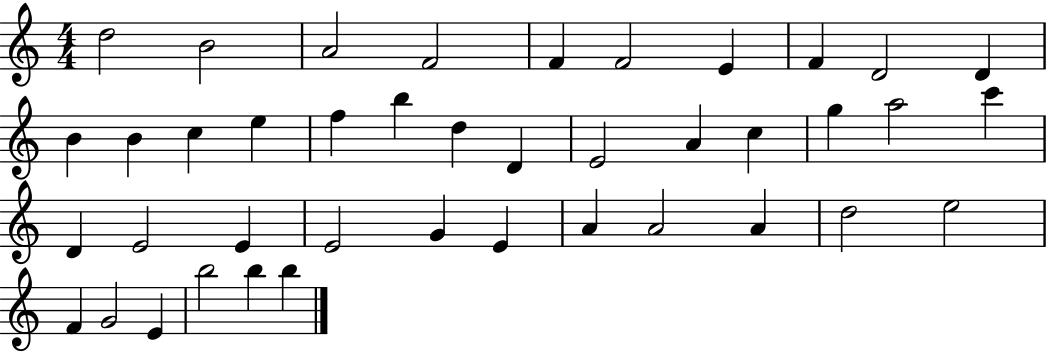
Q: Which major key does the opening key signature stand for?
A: C major